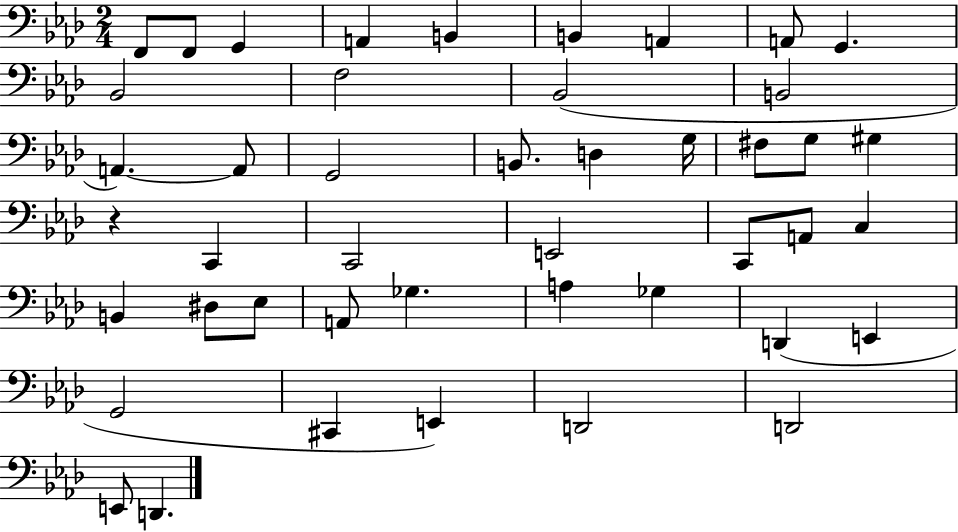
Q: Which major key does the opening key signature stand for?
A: Ab major